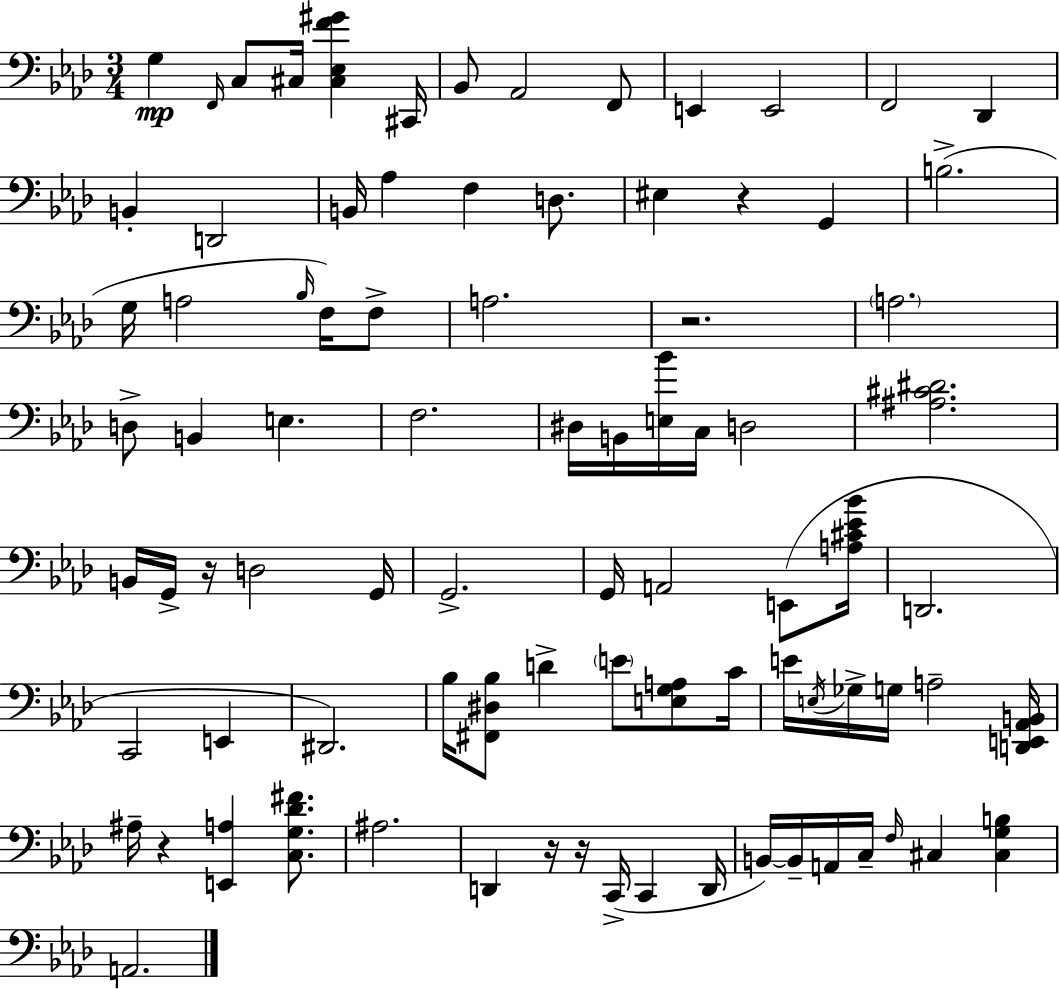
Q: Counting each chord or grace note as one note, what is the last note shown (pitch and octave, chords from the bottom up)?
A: A2